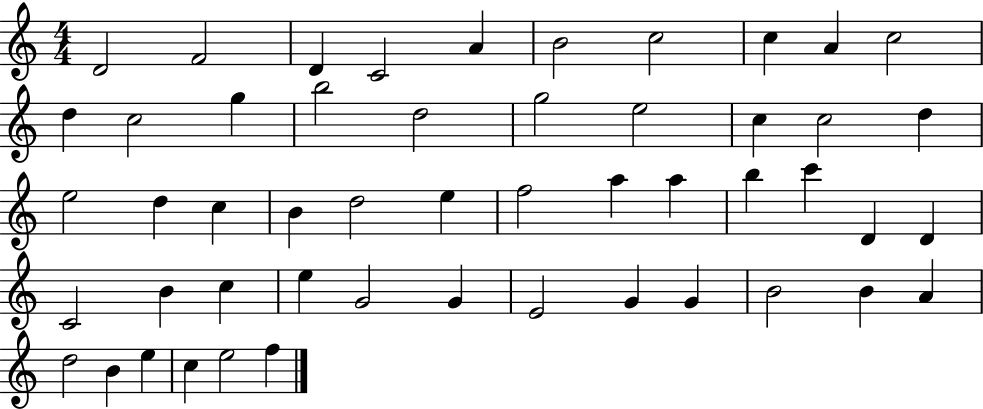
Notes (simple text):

D4/h F4/h D4/q C4/h A4/q B4/h C5/h C5/q A4/q C5/h D5/q C5/h G5/q B5/h D5/h G5/h E5/h C5/q C5/h D5/q E5/h D5/q C5/q B4/q D5/h E5/q F5/h A5/q A5/q B5/q C6/q D4/q D4/q C4/h B4/q C5/q E5/q G4/h G4/q E4/h G4/q G4/q B4/h B4/q A4/q D5/h B4/q E5/q C5/q E5/h F5/q